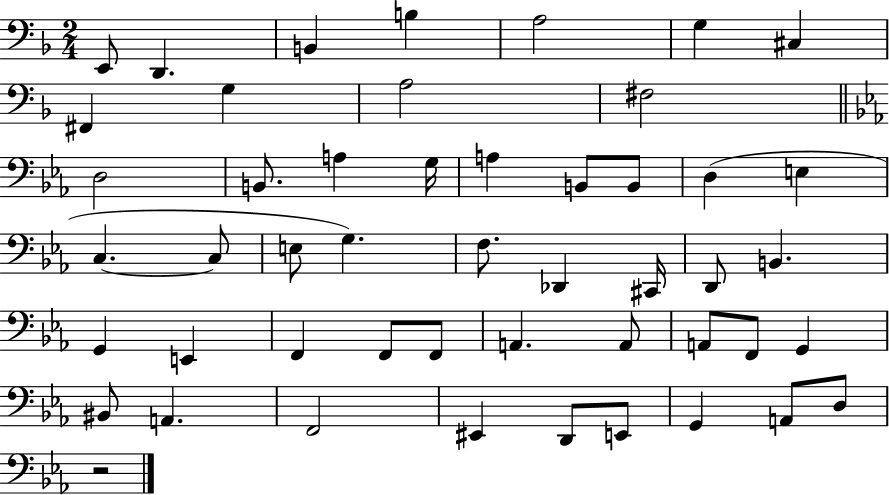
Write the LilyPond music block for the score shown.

{
  \clef bass
  \numericTimeSignature
  \time 2/4
  \key f \major
  e,8 d,4. | b,4 b4 | a2 | g4 cis4 | \break fis,4 g4 | a2 | fis2 | \bar "||" \break \key c \minor d2 | b,8. a4 g16 | a4 b,8 b,8 | d4( e4 | \break c4.~ c8 | e8 g4.) | f8. des,4 cis,16 | d,8 b,4. | \break g,4 e,4 | f,4 f,8 f,8 | a,4. a,8 | a,8 f,8 g,4 | \break bis,8 a,4. | f,2 | eis,4 d,8 e,8 | g,4 a,8 d8 | \break r2 | \bar "|."
}